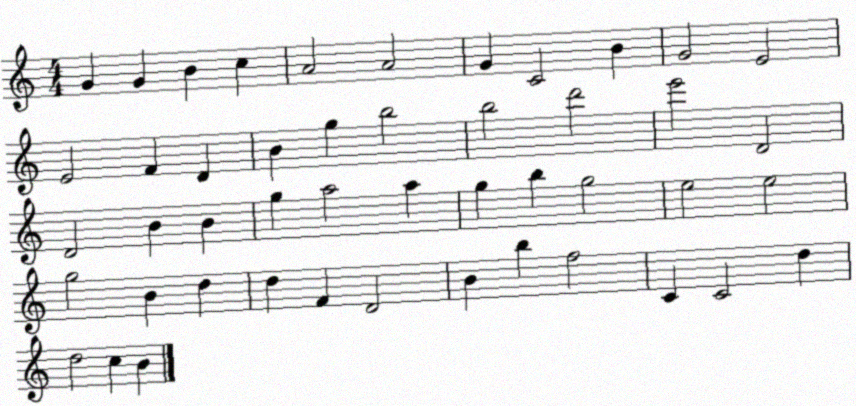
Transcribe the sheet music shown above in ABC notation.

X:1
T:
M:4/4
L:1/8
K:C
G2 G2 B2 c2 | A4 A4 | G2 C4 B2 | G4 E4 |
E4 F2 D2 | B2 g2 b4 | b4 d'4 | e'4 D4 |
D4 B2 B2 | g2 a4 a2 | g2 b2 g4 | e4 e4 |
g4 B2 d2 | d2 F2 D4 | B2 b2 f4 | C2 C4 d2 |
d4 c2 B2 |]